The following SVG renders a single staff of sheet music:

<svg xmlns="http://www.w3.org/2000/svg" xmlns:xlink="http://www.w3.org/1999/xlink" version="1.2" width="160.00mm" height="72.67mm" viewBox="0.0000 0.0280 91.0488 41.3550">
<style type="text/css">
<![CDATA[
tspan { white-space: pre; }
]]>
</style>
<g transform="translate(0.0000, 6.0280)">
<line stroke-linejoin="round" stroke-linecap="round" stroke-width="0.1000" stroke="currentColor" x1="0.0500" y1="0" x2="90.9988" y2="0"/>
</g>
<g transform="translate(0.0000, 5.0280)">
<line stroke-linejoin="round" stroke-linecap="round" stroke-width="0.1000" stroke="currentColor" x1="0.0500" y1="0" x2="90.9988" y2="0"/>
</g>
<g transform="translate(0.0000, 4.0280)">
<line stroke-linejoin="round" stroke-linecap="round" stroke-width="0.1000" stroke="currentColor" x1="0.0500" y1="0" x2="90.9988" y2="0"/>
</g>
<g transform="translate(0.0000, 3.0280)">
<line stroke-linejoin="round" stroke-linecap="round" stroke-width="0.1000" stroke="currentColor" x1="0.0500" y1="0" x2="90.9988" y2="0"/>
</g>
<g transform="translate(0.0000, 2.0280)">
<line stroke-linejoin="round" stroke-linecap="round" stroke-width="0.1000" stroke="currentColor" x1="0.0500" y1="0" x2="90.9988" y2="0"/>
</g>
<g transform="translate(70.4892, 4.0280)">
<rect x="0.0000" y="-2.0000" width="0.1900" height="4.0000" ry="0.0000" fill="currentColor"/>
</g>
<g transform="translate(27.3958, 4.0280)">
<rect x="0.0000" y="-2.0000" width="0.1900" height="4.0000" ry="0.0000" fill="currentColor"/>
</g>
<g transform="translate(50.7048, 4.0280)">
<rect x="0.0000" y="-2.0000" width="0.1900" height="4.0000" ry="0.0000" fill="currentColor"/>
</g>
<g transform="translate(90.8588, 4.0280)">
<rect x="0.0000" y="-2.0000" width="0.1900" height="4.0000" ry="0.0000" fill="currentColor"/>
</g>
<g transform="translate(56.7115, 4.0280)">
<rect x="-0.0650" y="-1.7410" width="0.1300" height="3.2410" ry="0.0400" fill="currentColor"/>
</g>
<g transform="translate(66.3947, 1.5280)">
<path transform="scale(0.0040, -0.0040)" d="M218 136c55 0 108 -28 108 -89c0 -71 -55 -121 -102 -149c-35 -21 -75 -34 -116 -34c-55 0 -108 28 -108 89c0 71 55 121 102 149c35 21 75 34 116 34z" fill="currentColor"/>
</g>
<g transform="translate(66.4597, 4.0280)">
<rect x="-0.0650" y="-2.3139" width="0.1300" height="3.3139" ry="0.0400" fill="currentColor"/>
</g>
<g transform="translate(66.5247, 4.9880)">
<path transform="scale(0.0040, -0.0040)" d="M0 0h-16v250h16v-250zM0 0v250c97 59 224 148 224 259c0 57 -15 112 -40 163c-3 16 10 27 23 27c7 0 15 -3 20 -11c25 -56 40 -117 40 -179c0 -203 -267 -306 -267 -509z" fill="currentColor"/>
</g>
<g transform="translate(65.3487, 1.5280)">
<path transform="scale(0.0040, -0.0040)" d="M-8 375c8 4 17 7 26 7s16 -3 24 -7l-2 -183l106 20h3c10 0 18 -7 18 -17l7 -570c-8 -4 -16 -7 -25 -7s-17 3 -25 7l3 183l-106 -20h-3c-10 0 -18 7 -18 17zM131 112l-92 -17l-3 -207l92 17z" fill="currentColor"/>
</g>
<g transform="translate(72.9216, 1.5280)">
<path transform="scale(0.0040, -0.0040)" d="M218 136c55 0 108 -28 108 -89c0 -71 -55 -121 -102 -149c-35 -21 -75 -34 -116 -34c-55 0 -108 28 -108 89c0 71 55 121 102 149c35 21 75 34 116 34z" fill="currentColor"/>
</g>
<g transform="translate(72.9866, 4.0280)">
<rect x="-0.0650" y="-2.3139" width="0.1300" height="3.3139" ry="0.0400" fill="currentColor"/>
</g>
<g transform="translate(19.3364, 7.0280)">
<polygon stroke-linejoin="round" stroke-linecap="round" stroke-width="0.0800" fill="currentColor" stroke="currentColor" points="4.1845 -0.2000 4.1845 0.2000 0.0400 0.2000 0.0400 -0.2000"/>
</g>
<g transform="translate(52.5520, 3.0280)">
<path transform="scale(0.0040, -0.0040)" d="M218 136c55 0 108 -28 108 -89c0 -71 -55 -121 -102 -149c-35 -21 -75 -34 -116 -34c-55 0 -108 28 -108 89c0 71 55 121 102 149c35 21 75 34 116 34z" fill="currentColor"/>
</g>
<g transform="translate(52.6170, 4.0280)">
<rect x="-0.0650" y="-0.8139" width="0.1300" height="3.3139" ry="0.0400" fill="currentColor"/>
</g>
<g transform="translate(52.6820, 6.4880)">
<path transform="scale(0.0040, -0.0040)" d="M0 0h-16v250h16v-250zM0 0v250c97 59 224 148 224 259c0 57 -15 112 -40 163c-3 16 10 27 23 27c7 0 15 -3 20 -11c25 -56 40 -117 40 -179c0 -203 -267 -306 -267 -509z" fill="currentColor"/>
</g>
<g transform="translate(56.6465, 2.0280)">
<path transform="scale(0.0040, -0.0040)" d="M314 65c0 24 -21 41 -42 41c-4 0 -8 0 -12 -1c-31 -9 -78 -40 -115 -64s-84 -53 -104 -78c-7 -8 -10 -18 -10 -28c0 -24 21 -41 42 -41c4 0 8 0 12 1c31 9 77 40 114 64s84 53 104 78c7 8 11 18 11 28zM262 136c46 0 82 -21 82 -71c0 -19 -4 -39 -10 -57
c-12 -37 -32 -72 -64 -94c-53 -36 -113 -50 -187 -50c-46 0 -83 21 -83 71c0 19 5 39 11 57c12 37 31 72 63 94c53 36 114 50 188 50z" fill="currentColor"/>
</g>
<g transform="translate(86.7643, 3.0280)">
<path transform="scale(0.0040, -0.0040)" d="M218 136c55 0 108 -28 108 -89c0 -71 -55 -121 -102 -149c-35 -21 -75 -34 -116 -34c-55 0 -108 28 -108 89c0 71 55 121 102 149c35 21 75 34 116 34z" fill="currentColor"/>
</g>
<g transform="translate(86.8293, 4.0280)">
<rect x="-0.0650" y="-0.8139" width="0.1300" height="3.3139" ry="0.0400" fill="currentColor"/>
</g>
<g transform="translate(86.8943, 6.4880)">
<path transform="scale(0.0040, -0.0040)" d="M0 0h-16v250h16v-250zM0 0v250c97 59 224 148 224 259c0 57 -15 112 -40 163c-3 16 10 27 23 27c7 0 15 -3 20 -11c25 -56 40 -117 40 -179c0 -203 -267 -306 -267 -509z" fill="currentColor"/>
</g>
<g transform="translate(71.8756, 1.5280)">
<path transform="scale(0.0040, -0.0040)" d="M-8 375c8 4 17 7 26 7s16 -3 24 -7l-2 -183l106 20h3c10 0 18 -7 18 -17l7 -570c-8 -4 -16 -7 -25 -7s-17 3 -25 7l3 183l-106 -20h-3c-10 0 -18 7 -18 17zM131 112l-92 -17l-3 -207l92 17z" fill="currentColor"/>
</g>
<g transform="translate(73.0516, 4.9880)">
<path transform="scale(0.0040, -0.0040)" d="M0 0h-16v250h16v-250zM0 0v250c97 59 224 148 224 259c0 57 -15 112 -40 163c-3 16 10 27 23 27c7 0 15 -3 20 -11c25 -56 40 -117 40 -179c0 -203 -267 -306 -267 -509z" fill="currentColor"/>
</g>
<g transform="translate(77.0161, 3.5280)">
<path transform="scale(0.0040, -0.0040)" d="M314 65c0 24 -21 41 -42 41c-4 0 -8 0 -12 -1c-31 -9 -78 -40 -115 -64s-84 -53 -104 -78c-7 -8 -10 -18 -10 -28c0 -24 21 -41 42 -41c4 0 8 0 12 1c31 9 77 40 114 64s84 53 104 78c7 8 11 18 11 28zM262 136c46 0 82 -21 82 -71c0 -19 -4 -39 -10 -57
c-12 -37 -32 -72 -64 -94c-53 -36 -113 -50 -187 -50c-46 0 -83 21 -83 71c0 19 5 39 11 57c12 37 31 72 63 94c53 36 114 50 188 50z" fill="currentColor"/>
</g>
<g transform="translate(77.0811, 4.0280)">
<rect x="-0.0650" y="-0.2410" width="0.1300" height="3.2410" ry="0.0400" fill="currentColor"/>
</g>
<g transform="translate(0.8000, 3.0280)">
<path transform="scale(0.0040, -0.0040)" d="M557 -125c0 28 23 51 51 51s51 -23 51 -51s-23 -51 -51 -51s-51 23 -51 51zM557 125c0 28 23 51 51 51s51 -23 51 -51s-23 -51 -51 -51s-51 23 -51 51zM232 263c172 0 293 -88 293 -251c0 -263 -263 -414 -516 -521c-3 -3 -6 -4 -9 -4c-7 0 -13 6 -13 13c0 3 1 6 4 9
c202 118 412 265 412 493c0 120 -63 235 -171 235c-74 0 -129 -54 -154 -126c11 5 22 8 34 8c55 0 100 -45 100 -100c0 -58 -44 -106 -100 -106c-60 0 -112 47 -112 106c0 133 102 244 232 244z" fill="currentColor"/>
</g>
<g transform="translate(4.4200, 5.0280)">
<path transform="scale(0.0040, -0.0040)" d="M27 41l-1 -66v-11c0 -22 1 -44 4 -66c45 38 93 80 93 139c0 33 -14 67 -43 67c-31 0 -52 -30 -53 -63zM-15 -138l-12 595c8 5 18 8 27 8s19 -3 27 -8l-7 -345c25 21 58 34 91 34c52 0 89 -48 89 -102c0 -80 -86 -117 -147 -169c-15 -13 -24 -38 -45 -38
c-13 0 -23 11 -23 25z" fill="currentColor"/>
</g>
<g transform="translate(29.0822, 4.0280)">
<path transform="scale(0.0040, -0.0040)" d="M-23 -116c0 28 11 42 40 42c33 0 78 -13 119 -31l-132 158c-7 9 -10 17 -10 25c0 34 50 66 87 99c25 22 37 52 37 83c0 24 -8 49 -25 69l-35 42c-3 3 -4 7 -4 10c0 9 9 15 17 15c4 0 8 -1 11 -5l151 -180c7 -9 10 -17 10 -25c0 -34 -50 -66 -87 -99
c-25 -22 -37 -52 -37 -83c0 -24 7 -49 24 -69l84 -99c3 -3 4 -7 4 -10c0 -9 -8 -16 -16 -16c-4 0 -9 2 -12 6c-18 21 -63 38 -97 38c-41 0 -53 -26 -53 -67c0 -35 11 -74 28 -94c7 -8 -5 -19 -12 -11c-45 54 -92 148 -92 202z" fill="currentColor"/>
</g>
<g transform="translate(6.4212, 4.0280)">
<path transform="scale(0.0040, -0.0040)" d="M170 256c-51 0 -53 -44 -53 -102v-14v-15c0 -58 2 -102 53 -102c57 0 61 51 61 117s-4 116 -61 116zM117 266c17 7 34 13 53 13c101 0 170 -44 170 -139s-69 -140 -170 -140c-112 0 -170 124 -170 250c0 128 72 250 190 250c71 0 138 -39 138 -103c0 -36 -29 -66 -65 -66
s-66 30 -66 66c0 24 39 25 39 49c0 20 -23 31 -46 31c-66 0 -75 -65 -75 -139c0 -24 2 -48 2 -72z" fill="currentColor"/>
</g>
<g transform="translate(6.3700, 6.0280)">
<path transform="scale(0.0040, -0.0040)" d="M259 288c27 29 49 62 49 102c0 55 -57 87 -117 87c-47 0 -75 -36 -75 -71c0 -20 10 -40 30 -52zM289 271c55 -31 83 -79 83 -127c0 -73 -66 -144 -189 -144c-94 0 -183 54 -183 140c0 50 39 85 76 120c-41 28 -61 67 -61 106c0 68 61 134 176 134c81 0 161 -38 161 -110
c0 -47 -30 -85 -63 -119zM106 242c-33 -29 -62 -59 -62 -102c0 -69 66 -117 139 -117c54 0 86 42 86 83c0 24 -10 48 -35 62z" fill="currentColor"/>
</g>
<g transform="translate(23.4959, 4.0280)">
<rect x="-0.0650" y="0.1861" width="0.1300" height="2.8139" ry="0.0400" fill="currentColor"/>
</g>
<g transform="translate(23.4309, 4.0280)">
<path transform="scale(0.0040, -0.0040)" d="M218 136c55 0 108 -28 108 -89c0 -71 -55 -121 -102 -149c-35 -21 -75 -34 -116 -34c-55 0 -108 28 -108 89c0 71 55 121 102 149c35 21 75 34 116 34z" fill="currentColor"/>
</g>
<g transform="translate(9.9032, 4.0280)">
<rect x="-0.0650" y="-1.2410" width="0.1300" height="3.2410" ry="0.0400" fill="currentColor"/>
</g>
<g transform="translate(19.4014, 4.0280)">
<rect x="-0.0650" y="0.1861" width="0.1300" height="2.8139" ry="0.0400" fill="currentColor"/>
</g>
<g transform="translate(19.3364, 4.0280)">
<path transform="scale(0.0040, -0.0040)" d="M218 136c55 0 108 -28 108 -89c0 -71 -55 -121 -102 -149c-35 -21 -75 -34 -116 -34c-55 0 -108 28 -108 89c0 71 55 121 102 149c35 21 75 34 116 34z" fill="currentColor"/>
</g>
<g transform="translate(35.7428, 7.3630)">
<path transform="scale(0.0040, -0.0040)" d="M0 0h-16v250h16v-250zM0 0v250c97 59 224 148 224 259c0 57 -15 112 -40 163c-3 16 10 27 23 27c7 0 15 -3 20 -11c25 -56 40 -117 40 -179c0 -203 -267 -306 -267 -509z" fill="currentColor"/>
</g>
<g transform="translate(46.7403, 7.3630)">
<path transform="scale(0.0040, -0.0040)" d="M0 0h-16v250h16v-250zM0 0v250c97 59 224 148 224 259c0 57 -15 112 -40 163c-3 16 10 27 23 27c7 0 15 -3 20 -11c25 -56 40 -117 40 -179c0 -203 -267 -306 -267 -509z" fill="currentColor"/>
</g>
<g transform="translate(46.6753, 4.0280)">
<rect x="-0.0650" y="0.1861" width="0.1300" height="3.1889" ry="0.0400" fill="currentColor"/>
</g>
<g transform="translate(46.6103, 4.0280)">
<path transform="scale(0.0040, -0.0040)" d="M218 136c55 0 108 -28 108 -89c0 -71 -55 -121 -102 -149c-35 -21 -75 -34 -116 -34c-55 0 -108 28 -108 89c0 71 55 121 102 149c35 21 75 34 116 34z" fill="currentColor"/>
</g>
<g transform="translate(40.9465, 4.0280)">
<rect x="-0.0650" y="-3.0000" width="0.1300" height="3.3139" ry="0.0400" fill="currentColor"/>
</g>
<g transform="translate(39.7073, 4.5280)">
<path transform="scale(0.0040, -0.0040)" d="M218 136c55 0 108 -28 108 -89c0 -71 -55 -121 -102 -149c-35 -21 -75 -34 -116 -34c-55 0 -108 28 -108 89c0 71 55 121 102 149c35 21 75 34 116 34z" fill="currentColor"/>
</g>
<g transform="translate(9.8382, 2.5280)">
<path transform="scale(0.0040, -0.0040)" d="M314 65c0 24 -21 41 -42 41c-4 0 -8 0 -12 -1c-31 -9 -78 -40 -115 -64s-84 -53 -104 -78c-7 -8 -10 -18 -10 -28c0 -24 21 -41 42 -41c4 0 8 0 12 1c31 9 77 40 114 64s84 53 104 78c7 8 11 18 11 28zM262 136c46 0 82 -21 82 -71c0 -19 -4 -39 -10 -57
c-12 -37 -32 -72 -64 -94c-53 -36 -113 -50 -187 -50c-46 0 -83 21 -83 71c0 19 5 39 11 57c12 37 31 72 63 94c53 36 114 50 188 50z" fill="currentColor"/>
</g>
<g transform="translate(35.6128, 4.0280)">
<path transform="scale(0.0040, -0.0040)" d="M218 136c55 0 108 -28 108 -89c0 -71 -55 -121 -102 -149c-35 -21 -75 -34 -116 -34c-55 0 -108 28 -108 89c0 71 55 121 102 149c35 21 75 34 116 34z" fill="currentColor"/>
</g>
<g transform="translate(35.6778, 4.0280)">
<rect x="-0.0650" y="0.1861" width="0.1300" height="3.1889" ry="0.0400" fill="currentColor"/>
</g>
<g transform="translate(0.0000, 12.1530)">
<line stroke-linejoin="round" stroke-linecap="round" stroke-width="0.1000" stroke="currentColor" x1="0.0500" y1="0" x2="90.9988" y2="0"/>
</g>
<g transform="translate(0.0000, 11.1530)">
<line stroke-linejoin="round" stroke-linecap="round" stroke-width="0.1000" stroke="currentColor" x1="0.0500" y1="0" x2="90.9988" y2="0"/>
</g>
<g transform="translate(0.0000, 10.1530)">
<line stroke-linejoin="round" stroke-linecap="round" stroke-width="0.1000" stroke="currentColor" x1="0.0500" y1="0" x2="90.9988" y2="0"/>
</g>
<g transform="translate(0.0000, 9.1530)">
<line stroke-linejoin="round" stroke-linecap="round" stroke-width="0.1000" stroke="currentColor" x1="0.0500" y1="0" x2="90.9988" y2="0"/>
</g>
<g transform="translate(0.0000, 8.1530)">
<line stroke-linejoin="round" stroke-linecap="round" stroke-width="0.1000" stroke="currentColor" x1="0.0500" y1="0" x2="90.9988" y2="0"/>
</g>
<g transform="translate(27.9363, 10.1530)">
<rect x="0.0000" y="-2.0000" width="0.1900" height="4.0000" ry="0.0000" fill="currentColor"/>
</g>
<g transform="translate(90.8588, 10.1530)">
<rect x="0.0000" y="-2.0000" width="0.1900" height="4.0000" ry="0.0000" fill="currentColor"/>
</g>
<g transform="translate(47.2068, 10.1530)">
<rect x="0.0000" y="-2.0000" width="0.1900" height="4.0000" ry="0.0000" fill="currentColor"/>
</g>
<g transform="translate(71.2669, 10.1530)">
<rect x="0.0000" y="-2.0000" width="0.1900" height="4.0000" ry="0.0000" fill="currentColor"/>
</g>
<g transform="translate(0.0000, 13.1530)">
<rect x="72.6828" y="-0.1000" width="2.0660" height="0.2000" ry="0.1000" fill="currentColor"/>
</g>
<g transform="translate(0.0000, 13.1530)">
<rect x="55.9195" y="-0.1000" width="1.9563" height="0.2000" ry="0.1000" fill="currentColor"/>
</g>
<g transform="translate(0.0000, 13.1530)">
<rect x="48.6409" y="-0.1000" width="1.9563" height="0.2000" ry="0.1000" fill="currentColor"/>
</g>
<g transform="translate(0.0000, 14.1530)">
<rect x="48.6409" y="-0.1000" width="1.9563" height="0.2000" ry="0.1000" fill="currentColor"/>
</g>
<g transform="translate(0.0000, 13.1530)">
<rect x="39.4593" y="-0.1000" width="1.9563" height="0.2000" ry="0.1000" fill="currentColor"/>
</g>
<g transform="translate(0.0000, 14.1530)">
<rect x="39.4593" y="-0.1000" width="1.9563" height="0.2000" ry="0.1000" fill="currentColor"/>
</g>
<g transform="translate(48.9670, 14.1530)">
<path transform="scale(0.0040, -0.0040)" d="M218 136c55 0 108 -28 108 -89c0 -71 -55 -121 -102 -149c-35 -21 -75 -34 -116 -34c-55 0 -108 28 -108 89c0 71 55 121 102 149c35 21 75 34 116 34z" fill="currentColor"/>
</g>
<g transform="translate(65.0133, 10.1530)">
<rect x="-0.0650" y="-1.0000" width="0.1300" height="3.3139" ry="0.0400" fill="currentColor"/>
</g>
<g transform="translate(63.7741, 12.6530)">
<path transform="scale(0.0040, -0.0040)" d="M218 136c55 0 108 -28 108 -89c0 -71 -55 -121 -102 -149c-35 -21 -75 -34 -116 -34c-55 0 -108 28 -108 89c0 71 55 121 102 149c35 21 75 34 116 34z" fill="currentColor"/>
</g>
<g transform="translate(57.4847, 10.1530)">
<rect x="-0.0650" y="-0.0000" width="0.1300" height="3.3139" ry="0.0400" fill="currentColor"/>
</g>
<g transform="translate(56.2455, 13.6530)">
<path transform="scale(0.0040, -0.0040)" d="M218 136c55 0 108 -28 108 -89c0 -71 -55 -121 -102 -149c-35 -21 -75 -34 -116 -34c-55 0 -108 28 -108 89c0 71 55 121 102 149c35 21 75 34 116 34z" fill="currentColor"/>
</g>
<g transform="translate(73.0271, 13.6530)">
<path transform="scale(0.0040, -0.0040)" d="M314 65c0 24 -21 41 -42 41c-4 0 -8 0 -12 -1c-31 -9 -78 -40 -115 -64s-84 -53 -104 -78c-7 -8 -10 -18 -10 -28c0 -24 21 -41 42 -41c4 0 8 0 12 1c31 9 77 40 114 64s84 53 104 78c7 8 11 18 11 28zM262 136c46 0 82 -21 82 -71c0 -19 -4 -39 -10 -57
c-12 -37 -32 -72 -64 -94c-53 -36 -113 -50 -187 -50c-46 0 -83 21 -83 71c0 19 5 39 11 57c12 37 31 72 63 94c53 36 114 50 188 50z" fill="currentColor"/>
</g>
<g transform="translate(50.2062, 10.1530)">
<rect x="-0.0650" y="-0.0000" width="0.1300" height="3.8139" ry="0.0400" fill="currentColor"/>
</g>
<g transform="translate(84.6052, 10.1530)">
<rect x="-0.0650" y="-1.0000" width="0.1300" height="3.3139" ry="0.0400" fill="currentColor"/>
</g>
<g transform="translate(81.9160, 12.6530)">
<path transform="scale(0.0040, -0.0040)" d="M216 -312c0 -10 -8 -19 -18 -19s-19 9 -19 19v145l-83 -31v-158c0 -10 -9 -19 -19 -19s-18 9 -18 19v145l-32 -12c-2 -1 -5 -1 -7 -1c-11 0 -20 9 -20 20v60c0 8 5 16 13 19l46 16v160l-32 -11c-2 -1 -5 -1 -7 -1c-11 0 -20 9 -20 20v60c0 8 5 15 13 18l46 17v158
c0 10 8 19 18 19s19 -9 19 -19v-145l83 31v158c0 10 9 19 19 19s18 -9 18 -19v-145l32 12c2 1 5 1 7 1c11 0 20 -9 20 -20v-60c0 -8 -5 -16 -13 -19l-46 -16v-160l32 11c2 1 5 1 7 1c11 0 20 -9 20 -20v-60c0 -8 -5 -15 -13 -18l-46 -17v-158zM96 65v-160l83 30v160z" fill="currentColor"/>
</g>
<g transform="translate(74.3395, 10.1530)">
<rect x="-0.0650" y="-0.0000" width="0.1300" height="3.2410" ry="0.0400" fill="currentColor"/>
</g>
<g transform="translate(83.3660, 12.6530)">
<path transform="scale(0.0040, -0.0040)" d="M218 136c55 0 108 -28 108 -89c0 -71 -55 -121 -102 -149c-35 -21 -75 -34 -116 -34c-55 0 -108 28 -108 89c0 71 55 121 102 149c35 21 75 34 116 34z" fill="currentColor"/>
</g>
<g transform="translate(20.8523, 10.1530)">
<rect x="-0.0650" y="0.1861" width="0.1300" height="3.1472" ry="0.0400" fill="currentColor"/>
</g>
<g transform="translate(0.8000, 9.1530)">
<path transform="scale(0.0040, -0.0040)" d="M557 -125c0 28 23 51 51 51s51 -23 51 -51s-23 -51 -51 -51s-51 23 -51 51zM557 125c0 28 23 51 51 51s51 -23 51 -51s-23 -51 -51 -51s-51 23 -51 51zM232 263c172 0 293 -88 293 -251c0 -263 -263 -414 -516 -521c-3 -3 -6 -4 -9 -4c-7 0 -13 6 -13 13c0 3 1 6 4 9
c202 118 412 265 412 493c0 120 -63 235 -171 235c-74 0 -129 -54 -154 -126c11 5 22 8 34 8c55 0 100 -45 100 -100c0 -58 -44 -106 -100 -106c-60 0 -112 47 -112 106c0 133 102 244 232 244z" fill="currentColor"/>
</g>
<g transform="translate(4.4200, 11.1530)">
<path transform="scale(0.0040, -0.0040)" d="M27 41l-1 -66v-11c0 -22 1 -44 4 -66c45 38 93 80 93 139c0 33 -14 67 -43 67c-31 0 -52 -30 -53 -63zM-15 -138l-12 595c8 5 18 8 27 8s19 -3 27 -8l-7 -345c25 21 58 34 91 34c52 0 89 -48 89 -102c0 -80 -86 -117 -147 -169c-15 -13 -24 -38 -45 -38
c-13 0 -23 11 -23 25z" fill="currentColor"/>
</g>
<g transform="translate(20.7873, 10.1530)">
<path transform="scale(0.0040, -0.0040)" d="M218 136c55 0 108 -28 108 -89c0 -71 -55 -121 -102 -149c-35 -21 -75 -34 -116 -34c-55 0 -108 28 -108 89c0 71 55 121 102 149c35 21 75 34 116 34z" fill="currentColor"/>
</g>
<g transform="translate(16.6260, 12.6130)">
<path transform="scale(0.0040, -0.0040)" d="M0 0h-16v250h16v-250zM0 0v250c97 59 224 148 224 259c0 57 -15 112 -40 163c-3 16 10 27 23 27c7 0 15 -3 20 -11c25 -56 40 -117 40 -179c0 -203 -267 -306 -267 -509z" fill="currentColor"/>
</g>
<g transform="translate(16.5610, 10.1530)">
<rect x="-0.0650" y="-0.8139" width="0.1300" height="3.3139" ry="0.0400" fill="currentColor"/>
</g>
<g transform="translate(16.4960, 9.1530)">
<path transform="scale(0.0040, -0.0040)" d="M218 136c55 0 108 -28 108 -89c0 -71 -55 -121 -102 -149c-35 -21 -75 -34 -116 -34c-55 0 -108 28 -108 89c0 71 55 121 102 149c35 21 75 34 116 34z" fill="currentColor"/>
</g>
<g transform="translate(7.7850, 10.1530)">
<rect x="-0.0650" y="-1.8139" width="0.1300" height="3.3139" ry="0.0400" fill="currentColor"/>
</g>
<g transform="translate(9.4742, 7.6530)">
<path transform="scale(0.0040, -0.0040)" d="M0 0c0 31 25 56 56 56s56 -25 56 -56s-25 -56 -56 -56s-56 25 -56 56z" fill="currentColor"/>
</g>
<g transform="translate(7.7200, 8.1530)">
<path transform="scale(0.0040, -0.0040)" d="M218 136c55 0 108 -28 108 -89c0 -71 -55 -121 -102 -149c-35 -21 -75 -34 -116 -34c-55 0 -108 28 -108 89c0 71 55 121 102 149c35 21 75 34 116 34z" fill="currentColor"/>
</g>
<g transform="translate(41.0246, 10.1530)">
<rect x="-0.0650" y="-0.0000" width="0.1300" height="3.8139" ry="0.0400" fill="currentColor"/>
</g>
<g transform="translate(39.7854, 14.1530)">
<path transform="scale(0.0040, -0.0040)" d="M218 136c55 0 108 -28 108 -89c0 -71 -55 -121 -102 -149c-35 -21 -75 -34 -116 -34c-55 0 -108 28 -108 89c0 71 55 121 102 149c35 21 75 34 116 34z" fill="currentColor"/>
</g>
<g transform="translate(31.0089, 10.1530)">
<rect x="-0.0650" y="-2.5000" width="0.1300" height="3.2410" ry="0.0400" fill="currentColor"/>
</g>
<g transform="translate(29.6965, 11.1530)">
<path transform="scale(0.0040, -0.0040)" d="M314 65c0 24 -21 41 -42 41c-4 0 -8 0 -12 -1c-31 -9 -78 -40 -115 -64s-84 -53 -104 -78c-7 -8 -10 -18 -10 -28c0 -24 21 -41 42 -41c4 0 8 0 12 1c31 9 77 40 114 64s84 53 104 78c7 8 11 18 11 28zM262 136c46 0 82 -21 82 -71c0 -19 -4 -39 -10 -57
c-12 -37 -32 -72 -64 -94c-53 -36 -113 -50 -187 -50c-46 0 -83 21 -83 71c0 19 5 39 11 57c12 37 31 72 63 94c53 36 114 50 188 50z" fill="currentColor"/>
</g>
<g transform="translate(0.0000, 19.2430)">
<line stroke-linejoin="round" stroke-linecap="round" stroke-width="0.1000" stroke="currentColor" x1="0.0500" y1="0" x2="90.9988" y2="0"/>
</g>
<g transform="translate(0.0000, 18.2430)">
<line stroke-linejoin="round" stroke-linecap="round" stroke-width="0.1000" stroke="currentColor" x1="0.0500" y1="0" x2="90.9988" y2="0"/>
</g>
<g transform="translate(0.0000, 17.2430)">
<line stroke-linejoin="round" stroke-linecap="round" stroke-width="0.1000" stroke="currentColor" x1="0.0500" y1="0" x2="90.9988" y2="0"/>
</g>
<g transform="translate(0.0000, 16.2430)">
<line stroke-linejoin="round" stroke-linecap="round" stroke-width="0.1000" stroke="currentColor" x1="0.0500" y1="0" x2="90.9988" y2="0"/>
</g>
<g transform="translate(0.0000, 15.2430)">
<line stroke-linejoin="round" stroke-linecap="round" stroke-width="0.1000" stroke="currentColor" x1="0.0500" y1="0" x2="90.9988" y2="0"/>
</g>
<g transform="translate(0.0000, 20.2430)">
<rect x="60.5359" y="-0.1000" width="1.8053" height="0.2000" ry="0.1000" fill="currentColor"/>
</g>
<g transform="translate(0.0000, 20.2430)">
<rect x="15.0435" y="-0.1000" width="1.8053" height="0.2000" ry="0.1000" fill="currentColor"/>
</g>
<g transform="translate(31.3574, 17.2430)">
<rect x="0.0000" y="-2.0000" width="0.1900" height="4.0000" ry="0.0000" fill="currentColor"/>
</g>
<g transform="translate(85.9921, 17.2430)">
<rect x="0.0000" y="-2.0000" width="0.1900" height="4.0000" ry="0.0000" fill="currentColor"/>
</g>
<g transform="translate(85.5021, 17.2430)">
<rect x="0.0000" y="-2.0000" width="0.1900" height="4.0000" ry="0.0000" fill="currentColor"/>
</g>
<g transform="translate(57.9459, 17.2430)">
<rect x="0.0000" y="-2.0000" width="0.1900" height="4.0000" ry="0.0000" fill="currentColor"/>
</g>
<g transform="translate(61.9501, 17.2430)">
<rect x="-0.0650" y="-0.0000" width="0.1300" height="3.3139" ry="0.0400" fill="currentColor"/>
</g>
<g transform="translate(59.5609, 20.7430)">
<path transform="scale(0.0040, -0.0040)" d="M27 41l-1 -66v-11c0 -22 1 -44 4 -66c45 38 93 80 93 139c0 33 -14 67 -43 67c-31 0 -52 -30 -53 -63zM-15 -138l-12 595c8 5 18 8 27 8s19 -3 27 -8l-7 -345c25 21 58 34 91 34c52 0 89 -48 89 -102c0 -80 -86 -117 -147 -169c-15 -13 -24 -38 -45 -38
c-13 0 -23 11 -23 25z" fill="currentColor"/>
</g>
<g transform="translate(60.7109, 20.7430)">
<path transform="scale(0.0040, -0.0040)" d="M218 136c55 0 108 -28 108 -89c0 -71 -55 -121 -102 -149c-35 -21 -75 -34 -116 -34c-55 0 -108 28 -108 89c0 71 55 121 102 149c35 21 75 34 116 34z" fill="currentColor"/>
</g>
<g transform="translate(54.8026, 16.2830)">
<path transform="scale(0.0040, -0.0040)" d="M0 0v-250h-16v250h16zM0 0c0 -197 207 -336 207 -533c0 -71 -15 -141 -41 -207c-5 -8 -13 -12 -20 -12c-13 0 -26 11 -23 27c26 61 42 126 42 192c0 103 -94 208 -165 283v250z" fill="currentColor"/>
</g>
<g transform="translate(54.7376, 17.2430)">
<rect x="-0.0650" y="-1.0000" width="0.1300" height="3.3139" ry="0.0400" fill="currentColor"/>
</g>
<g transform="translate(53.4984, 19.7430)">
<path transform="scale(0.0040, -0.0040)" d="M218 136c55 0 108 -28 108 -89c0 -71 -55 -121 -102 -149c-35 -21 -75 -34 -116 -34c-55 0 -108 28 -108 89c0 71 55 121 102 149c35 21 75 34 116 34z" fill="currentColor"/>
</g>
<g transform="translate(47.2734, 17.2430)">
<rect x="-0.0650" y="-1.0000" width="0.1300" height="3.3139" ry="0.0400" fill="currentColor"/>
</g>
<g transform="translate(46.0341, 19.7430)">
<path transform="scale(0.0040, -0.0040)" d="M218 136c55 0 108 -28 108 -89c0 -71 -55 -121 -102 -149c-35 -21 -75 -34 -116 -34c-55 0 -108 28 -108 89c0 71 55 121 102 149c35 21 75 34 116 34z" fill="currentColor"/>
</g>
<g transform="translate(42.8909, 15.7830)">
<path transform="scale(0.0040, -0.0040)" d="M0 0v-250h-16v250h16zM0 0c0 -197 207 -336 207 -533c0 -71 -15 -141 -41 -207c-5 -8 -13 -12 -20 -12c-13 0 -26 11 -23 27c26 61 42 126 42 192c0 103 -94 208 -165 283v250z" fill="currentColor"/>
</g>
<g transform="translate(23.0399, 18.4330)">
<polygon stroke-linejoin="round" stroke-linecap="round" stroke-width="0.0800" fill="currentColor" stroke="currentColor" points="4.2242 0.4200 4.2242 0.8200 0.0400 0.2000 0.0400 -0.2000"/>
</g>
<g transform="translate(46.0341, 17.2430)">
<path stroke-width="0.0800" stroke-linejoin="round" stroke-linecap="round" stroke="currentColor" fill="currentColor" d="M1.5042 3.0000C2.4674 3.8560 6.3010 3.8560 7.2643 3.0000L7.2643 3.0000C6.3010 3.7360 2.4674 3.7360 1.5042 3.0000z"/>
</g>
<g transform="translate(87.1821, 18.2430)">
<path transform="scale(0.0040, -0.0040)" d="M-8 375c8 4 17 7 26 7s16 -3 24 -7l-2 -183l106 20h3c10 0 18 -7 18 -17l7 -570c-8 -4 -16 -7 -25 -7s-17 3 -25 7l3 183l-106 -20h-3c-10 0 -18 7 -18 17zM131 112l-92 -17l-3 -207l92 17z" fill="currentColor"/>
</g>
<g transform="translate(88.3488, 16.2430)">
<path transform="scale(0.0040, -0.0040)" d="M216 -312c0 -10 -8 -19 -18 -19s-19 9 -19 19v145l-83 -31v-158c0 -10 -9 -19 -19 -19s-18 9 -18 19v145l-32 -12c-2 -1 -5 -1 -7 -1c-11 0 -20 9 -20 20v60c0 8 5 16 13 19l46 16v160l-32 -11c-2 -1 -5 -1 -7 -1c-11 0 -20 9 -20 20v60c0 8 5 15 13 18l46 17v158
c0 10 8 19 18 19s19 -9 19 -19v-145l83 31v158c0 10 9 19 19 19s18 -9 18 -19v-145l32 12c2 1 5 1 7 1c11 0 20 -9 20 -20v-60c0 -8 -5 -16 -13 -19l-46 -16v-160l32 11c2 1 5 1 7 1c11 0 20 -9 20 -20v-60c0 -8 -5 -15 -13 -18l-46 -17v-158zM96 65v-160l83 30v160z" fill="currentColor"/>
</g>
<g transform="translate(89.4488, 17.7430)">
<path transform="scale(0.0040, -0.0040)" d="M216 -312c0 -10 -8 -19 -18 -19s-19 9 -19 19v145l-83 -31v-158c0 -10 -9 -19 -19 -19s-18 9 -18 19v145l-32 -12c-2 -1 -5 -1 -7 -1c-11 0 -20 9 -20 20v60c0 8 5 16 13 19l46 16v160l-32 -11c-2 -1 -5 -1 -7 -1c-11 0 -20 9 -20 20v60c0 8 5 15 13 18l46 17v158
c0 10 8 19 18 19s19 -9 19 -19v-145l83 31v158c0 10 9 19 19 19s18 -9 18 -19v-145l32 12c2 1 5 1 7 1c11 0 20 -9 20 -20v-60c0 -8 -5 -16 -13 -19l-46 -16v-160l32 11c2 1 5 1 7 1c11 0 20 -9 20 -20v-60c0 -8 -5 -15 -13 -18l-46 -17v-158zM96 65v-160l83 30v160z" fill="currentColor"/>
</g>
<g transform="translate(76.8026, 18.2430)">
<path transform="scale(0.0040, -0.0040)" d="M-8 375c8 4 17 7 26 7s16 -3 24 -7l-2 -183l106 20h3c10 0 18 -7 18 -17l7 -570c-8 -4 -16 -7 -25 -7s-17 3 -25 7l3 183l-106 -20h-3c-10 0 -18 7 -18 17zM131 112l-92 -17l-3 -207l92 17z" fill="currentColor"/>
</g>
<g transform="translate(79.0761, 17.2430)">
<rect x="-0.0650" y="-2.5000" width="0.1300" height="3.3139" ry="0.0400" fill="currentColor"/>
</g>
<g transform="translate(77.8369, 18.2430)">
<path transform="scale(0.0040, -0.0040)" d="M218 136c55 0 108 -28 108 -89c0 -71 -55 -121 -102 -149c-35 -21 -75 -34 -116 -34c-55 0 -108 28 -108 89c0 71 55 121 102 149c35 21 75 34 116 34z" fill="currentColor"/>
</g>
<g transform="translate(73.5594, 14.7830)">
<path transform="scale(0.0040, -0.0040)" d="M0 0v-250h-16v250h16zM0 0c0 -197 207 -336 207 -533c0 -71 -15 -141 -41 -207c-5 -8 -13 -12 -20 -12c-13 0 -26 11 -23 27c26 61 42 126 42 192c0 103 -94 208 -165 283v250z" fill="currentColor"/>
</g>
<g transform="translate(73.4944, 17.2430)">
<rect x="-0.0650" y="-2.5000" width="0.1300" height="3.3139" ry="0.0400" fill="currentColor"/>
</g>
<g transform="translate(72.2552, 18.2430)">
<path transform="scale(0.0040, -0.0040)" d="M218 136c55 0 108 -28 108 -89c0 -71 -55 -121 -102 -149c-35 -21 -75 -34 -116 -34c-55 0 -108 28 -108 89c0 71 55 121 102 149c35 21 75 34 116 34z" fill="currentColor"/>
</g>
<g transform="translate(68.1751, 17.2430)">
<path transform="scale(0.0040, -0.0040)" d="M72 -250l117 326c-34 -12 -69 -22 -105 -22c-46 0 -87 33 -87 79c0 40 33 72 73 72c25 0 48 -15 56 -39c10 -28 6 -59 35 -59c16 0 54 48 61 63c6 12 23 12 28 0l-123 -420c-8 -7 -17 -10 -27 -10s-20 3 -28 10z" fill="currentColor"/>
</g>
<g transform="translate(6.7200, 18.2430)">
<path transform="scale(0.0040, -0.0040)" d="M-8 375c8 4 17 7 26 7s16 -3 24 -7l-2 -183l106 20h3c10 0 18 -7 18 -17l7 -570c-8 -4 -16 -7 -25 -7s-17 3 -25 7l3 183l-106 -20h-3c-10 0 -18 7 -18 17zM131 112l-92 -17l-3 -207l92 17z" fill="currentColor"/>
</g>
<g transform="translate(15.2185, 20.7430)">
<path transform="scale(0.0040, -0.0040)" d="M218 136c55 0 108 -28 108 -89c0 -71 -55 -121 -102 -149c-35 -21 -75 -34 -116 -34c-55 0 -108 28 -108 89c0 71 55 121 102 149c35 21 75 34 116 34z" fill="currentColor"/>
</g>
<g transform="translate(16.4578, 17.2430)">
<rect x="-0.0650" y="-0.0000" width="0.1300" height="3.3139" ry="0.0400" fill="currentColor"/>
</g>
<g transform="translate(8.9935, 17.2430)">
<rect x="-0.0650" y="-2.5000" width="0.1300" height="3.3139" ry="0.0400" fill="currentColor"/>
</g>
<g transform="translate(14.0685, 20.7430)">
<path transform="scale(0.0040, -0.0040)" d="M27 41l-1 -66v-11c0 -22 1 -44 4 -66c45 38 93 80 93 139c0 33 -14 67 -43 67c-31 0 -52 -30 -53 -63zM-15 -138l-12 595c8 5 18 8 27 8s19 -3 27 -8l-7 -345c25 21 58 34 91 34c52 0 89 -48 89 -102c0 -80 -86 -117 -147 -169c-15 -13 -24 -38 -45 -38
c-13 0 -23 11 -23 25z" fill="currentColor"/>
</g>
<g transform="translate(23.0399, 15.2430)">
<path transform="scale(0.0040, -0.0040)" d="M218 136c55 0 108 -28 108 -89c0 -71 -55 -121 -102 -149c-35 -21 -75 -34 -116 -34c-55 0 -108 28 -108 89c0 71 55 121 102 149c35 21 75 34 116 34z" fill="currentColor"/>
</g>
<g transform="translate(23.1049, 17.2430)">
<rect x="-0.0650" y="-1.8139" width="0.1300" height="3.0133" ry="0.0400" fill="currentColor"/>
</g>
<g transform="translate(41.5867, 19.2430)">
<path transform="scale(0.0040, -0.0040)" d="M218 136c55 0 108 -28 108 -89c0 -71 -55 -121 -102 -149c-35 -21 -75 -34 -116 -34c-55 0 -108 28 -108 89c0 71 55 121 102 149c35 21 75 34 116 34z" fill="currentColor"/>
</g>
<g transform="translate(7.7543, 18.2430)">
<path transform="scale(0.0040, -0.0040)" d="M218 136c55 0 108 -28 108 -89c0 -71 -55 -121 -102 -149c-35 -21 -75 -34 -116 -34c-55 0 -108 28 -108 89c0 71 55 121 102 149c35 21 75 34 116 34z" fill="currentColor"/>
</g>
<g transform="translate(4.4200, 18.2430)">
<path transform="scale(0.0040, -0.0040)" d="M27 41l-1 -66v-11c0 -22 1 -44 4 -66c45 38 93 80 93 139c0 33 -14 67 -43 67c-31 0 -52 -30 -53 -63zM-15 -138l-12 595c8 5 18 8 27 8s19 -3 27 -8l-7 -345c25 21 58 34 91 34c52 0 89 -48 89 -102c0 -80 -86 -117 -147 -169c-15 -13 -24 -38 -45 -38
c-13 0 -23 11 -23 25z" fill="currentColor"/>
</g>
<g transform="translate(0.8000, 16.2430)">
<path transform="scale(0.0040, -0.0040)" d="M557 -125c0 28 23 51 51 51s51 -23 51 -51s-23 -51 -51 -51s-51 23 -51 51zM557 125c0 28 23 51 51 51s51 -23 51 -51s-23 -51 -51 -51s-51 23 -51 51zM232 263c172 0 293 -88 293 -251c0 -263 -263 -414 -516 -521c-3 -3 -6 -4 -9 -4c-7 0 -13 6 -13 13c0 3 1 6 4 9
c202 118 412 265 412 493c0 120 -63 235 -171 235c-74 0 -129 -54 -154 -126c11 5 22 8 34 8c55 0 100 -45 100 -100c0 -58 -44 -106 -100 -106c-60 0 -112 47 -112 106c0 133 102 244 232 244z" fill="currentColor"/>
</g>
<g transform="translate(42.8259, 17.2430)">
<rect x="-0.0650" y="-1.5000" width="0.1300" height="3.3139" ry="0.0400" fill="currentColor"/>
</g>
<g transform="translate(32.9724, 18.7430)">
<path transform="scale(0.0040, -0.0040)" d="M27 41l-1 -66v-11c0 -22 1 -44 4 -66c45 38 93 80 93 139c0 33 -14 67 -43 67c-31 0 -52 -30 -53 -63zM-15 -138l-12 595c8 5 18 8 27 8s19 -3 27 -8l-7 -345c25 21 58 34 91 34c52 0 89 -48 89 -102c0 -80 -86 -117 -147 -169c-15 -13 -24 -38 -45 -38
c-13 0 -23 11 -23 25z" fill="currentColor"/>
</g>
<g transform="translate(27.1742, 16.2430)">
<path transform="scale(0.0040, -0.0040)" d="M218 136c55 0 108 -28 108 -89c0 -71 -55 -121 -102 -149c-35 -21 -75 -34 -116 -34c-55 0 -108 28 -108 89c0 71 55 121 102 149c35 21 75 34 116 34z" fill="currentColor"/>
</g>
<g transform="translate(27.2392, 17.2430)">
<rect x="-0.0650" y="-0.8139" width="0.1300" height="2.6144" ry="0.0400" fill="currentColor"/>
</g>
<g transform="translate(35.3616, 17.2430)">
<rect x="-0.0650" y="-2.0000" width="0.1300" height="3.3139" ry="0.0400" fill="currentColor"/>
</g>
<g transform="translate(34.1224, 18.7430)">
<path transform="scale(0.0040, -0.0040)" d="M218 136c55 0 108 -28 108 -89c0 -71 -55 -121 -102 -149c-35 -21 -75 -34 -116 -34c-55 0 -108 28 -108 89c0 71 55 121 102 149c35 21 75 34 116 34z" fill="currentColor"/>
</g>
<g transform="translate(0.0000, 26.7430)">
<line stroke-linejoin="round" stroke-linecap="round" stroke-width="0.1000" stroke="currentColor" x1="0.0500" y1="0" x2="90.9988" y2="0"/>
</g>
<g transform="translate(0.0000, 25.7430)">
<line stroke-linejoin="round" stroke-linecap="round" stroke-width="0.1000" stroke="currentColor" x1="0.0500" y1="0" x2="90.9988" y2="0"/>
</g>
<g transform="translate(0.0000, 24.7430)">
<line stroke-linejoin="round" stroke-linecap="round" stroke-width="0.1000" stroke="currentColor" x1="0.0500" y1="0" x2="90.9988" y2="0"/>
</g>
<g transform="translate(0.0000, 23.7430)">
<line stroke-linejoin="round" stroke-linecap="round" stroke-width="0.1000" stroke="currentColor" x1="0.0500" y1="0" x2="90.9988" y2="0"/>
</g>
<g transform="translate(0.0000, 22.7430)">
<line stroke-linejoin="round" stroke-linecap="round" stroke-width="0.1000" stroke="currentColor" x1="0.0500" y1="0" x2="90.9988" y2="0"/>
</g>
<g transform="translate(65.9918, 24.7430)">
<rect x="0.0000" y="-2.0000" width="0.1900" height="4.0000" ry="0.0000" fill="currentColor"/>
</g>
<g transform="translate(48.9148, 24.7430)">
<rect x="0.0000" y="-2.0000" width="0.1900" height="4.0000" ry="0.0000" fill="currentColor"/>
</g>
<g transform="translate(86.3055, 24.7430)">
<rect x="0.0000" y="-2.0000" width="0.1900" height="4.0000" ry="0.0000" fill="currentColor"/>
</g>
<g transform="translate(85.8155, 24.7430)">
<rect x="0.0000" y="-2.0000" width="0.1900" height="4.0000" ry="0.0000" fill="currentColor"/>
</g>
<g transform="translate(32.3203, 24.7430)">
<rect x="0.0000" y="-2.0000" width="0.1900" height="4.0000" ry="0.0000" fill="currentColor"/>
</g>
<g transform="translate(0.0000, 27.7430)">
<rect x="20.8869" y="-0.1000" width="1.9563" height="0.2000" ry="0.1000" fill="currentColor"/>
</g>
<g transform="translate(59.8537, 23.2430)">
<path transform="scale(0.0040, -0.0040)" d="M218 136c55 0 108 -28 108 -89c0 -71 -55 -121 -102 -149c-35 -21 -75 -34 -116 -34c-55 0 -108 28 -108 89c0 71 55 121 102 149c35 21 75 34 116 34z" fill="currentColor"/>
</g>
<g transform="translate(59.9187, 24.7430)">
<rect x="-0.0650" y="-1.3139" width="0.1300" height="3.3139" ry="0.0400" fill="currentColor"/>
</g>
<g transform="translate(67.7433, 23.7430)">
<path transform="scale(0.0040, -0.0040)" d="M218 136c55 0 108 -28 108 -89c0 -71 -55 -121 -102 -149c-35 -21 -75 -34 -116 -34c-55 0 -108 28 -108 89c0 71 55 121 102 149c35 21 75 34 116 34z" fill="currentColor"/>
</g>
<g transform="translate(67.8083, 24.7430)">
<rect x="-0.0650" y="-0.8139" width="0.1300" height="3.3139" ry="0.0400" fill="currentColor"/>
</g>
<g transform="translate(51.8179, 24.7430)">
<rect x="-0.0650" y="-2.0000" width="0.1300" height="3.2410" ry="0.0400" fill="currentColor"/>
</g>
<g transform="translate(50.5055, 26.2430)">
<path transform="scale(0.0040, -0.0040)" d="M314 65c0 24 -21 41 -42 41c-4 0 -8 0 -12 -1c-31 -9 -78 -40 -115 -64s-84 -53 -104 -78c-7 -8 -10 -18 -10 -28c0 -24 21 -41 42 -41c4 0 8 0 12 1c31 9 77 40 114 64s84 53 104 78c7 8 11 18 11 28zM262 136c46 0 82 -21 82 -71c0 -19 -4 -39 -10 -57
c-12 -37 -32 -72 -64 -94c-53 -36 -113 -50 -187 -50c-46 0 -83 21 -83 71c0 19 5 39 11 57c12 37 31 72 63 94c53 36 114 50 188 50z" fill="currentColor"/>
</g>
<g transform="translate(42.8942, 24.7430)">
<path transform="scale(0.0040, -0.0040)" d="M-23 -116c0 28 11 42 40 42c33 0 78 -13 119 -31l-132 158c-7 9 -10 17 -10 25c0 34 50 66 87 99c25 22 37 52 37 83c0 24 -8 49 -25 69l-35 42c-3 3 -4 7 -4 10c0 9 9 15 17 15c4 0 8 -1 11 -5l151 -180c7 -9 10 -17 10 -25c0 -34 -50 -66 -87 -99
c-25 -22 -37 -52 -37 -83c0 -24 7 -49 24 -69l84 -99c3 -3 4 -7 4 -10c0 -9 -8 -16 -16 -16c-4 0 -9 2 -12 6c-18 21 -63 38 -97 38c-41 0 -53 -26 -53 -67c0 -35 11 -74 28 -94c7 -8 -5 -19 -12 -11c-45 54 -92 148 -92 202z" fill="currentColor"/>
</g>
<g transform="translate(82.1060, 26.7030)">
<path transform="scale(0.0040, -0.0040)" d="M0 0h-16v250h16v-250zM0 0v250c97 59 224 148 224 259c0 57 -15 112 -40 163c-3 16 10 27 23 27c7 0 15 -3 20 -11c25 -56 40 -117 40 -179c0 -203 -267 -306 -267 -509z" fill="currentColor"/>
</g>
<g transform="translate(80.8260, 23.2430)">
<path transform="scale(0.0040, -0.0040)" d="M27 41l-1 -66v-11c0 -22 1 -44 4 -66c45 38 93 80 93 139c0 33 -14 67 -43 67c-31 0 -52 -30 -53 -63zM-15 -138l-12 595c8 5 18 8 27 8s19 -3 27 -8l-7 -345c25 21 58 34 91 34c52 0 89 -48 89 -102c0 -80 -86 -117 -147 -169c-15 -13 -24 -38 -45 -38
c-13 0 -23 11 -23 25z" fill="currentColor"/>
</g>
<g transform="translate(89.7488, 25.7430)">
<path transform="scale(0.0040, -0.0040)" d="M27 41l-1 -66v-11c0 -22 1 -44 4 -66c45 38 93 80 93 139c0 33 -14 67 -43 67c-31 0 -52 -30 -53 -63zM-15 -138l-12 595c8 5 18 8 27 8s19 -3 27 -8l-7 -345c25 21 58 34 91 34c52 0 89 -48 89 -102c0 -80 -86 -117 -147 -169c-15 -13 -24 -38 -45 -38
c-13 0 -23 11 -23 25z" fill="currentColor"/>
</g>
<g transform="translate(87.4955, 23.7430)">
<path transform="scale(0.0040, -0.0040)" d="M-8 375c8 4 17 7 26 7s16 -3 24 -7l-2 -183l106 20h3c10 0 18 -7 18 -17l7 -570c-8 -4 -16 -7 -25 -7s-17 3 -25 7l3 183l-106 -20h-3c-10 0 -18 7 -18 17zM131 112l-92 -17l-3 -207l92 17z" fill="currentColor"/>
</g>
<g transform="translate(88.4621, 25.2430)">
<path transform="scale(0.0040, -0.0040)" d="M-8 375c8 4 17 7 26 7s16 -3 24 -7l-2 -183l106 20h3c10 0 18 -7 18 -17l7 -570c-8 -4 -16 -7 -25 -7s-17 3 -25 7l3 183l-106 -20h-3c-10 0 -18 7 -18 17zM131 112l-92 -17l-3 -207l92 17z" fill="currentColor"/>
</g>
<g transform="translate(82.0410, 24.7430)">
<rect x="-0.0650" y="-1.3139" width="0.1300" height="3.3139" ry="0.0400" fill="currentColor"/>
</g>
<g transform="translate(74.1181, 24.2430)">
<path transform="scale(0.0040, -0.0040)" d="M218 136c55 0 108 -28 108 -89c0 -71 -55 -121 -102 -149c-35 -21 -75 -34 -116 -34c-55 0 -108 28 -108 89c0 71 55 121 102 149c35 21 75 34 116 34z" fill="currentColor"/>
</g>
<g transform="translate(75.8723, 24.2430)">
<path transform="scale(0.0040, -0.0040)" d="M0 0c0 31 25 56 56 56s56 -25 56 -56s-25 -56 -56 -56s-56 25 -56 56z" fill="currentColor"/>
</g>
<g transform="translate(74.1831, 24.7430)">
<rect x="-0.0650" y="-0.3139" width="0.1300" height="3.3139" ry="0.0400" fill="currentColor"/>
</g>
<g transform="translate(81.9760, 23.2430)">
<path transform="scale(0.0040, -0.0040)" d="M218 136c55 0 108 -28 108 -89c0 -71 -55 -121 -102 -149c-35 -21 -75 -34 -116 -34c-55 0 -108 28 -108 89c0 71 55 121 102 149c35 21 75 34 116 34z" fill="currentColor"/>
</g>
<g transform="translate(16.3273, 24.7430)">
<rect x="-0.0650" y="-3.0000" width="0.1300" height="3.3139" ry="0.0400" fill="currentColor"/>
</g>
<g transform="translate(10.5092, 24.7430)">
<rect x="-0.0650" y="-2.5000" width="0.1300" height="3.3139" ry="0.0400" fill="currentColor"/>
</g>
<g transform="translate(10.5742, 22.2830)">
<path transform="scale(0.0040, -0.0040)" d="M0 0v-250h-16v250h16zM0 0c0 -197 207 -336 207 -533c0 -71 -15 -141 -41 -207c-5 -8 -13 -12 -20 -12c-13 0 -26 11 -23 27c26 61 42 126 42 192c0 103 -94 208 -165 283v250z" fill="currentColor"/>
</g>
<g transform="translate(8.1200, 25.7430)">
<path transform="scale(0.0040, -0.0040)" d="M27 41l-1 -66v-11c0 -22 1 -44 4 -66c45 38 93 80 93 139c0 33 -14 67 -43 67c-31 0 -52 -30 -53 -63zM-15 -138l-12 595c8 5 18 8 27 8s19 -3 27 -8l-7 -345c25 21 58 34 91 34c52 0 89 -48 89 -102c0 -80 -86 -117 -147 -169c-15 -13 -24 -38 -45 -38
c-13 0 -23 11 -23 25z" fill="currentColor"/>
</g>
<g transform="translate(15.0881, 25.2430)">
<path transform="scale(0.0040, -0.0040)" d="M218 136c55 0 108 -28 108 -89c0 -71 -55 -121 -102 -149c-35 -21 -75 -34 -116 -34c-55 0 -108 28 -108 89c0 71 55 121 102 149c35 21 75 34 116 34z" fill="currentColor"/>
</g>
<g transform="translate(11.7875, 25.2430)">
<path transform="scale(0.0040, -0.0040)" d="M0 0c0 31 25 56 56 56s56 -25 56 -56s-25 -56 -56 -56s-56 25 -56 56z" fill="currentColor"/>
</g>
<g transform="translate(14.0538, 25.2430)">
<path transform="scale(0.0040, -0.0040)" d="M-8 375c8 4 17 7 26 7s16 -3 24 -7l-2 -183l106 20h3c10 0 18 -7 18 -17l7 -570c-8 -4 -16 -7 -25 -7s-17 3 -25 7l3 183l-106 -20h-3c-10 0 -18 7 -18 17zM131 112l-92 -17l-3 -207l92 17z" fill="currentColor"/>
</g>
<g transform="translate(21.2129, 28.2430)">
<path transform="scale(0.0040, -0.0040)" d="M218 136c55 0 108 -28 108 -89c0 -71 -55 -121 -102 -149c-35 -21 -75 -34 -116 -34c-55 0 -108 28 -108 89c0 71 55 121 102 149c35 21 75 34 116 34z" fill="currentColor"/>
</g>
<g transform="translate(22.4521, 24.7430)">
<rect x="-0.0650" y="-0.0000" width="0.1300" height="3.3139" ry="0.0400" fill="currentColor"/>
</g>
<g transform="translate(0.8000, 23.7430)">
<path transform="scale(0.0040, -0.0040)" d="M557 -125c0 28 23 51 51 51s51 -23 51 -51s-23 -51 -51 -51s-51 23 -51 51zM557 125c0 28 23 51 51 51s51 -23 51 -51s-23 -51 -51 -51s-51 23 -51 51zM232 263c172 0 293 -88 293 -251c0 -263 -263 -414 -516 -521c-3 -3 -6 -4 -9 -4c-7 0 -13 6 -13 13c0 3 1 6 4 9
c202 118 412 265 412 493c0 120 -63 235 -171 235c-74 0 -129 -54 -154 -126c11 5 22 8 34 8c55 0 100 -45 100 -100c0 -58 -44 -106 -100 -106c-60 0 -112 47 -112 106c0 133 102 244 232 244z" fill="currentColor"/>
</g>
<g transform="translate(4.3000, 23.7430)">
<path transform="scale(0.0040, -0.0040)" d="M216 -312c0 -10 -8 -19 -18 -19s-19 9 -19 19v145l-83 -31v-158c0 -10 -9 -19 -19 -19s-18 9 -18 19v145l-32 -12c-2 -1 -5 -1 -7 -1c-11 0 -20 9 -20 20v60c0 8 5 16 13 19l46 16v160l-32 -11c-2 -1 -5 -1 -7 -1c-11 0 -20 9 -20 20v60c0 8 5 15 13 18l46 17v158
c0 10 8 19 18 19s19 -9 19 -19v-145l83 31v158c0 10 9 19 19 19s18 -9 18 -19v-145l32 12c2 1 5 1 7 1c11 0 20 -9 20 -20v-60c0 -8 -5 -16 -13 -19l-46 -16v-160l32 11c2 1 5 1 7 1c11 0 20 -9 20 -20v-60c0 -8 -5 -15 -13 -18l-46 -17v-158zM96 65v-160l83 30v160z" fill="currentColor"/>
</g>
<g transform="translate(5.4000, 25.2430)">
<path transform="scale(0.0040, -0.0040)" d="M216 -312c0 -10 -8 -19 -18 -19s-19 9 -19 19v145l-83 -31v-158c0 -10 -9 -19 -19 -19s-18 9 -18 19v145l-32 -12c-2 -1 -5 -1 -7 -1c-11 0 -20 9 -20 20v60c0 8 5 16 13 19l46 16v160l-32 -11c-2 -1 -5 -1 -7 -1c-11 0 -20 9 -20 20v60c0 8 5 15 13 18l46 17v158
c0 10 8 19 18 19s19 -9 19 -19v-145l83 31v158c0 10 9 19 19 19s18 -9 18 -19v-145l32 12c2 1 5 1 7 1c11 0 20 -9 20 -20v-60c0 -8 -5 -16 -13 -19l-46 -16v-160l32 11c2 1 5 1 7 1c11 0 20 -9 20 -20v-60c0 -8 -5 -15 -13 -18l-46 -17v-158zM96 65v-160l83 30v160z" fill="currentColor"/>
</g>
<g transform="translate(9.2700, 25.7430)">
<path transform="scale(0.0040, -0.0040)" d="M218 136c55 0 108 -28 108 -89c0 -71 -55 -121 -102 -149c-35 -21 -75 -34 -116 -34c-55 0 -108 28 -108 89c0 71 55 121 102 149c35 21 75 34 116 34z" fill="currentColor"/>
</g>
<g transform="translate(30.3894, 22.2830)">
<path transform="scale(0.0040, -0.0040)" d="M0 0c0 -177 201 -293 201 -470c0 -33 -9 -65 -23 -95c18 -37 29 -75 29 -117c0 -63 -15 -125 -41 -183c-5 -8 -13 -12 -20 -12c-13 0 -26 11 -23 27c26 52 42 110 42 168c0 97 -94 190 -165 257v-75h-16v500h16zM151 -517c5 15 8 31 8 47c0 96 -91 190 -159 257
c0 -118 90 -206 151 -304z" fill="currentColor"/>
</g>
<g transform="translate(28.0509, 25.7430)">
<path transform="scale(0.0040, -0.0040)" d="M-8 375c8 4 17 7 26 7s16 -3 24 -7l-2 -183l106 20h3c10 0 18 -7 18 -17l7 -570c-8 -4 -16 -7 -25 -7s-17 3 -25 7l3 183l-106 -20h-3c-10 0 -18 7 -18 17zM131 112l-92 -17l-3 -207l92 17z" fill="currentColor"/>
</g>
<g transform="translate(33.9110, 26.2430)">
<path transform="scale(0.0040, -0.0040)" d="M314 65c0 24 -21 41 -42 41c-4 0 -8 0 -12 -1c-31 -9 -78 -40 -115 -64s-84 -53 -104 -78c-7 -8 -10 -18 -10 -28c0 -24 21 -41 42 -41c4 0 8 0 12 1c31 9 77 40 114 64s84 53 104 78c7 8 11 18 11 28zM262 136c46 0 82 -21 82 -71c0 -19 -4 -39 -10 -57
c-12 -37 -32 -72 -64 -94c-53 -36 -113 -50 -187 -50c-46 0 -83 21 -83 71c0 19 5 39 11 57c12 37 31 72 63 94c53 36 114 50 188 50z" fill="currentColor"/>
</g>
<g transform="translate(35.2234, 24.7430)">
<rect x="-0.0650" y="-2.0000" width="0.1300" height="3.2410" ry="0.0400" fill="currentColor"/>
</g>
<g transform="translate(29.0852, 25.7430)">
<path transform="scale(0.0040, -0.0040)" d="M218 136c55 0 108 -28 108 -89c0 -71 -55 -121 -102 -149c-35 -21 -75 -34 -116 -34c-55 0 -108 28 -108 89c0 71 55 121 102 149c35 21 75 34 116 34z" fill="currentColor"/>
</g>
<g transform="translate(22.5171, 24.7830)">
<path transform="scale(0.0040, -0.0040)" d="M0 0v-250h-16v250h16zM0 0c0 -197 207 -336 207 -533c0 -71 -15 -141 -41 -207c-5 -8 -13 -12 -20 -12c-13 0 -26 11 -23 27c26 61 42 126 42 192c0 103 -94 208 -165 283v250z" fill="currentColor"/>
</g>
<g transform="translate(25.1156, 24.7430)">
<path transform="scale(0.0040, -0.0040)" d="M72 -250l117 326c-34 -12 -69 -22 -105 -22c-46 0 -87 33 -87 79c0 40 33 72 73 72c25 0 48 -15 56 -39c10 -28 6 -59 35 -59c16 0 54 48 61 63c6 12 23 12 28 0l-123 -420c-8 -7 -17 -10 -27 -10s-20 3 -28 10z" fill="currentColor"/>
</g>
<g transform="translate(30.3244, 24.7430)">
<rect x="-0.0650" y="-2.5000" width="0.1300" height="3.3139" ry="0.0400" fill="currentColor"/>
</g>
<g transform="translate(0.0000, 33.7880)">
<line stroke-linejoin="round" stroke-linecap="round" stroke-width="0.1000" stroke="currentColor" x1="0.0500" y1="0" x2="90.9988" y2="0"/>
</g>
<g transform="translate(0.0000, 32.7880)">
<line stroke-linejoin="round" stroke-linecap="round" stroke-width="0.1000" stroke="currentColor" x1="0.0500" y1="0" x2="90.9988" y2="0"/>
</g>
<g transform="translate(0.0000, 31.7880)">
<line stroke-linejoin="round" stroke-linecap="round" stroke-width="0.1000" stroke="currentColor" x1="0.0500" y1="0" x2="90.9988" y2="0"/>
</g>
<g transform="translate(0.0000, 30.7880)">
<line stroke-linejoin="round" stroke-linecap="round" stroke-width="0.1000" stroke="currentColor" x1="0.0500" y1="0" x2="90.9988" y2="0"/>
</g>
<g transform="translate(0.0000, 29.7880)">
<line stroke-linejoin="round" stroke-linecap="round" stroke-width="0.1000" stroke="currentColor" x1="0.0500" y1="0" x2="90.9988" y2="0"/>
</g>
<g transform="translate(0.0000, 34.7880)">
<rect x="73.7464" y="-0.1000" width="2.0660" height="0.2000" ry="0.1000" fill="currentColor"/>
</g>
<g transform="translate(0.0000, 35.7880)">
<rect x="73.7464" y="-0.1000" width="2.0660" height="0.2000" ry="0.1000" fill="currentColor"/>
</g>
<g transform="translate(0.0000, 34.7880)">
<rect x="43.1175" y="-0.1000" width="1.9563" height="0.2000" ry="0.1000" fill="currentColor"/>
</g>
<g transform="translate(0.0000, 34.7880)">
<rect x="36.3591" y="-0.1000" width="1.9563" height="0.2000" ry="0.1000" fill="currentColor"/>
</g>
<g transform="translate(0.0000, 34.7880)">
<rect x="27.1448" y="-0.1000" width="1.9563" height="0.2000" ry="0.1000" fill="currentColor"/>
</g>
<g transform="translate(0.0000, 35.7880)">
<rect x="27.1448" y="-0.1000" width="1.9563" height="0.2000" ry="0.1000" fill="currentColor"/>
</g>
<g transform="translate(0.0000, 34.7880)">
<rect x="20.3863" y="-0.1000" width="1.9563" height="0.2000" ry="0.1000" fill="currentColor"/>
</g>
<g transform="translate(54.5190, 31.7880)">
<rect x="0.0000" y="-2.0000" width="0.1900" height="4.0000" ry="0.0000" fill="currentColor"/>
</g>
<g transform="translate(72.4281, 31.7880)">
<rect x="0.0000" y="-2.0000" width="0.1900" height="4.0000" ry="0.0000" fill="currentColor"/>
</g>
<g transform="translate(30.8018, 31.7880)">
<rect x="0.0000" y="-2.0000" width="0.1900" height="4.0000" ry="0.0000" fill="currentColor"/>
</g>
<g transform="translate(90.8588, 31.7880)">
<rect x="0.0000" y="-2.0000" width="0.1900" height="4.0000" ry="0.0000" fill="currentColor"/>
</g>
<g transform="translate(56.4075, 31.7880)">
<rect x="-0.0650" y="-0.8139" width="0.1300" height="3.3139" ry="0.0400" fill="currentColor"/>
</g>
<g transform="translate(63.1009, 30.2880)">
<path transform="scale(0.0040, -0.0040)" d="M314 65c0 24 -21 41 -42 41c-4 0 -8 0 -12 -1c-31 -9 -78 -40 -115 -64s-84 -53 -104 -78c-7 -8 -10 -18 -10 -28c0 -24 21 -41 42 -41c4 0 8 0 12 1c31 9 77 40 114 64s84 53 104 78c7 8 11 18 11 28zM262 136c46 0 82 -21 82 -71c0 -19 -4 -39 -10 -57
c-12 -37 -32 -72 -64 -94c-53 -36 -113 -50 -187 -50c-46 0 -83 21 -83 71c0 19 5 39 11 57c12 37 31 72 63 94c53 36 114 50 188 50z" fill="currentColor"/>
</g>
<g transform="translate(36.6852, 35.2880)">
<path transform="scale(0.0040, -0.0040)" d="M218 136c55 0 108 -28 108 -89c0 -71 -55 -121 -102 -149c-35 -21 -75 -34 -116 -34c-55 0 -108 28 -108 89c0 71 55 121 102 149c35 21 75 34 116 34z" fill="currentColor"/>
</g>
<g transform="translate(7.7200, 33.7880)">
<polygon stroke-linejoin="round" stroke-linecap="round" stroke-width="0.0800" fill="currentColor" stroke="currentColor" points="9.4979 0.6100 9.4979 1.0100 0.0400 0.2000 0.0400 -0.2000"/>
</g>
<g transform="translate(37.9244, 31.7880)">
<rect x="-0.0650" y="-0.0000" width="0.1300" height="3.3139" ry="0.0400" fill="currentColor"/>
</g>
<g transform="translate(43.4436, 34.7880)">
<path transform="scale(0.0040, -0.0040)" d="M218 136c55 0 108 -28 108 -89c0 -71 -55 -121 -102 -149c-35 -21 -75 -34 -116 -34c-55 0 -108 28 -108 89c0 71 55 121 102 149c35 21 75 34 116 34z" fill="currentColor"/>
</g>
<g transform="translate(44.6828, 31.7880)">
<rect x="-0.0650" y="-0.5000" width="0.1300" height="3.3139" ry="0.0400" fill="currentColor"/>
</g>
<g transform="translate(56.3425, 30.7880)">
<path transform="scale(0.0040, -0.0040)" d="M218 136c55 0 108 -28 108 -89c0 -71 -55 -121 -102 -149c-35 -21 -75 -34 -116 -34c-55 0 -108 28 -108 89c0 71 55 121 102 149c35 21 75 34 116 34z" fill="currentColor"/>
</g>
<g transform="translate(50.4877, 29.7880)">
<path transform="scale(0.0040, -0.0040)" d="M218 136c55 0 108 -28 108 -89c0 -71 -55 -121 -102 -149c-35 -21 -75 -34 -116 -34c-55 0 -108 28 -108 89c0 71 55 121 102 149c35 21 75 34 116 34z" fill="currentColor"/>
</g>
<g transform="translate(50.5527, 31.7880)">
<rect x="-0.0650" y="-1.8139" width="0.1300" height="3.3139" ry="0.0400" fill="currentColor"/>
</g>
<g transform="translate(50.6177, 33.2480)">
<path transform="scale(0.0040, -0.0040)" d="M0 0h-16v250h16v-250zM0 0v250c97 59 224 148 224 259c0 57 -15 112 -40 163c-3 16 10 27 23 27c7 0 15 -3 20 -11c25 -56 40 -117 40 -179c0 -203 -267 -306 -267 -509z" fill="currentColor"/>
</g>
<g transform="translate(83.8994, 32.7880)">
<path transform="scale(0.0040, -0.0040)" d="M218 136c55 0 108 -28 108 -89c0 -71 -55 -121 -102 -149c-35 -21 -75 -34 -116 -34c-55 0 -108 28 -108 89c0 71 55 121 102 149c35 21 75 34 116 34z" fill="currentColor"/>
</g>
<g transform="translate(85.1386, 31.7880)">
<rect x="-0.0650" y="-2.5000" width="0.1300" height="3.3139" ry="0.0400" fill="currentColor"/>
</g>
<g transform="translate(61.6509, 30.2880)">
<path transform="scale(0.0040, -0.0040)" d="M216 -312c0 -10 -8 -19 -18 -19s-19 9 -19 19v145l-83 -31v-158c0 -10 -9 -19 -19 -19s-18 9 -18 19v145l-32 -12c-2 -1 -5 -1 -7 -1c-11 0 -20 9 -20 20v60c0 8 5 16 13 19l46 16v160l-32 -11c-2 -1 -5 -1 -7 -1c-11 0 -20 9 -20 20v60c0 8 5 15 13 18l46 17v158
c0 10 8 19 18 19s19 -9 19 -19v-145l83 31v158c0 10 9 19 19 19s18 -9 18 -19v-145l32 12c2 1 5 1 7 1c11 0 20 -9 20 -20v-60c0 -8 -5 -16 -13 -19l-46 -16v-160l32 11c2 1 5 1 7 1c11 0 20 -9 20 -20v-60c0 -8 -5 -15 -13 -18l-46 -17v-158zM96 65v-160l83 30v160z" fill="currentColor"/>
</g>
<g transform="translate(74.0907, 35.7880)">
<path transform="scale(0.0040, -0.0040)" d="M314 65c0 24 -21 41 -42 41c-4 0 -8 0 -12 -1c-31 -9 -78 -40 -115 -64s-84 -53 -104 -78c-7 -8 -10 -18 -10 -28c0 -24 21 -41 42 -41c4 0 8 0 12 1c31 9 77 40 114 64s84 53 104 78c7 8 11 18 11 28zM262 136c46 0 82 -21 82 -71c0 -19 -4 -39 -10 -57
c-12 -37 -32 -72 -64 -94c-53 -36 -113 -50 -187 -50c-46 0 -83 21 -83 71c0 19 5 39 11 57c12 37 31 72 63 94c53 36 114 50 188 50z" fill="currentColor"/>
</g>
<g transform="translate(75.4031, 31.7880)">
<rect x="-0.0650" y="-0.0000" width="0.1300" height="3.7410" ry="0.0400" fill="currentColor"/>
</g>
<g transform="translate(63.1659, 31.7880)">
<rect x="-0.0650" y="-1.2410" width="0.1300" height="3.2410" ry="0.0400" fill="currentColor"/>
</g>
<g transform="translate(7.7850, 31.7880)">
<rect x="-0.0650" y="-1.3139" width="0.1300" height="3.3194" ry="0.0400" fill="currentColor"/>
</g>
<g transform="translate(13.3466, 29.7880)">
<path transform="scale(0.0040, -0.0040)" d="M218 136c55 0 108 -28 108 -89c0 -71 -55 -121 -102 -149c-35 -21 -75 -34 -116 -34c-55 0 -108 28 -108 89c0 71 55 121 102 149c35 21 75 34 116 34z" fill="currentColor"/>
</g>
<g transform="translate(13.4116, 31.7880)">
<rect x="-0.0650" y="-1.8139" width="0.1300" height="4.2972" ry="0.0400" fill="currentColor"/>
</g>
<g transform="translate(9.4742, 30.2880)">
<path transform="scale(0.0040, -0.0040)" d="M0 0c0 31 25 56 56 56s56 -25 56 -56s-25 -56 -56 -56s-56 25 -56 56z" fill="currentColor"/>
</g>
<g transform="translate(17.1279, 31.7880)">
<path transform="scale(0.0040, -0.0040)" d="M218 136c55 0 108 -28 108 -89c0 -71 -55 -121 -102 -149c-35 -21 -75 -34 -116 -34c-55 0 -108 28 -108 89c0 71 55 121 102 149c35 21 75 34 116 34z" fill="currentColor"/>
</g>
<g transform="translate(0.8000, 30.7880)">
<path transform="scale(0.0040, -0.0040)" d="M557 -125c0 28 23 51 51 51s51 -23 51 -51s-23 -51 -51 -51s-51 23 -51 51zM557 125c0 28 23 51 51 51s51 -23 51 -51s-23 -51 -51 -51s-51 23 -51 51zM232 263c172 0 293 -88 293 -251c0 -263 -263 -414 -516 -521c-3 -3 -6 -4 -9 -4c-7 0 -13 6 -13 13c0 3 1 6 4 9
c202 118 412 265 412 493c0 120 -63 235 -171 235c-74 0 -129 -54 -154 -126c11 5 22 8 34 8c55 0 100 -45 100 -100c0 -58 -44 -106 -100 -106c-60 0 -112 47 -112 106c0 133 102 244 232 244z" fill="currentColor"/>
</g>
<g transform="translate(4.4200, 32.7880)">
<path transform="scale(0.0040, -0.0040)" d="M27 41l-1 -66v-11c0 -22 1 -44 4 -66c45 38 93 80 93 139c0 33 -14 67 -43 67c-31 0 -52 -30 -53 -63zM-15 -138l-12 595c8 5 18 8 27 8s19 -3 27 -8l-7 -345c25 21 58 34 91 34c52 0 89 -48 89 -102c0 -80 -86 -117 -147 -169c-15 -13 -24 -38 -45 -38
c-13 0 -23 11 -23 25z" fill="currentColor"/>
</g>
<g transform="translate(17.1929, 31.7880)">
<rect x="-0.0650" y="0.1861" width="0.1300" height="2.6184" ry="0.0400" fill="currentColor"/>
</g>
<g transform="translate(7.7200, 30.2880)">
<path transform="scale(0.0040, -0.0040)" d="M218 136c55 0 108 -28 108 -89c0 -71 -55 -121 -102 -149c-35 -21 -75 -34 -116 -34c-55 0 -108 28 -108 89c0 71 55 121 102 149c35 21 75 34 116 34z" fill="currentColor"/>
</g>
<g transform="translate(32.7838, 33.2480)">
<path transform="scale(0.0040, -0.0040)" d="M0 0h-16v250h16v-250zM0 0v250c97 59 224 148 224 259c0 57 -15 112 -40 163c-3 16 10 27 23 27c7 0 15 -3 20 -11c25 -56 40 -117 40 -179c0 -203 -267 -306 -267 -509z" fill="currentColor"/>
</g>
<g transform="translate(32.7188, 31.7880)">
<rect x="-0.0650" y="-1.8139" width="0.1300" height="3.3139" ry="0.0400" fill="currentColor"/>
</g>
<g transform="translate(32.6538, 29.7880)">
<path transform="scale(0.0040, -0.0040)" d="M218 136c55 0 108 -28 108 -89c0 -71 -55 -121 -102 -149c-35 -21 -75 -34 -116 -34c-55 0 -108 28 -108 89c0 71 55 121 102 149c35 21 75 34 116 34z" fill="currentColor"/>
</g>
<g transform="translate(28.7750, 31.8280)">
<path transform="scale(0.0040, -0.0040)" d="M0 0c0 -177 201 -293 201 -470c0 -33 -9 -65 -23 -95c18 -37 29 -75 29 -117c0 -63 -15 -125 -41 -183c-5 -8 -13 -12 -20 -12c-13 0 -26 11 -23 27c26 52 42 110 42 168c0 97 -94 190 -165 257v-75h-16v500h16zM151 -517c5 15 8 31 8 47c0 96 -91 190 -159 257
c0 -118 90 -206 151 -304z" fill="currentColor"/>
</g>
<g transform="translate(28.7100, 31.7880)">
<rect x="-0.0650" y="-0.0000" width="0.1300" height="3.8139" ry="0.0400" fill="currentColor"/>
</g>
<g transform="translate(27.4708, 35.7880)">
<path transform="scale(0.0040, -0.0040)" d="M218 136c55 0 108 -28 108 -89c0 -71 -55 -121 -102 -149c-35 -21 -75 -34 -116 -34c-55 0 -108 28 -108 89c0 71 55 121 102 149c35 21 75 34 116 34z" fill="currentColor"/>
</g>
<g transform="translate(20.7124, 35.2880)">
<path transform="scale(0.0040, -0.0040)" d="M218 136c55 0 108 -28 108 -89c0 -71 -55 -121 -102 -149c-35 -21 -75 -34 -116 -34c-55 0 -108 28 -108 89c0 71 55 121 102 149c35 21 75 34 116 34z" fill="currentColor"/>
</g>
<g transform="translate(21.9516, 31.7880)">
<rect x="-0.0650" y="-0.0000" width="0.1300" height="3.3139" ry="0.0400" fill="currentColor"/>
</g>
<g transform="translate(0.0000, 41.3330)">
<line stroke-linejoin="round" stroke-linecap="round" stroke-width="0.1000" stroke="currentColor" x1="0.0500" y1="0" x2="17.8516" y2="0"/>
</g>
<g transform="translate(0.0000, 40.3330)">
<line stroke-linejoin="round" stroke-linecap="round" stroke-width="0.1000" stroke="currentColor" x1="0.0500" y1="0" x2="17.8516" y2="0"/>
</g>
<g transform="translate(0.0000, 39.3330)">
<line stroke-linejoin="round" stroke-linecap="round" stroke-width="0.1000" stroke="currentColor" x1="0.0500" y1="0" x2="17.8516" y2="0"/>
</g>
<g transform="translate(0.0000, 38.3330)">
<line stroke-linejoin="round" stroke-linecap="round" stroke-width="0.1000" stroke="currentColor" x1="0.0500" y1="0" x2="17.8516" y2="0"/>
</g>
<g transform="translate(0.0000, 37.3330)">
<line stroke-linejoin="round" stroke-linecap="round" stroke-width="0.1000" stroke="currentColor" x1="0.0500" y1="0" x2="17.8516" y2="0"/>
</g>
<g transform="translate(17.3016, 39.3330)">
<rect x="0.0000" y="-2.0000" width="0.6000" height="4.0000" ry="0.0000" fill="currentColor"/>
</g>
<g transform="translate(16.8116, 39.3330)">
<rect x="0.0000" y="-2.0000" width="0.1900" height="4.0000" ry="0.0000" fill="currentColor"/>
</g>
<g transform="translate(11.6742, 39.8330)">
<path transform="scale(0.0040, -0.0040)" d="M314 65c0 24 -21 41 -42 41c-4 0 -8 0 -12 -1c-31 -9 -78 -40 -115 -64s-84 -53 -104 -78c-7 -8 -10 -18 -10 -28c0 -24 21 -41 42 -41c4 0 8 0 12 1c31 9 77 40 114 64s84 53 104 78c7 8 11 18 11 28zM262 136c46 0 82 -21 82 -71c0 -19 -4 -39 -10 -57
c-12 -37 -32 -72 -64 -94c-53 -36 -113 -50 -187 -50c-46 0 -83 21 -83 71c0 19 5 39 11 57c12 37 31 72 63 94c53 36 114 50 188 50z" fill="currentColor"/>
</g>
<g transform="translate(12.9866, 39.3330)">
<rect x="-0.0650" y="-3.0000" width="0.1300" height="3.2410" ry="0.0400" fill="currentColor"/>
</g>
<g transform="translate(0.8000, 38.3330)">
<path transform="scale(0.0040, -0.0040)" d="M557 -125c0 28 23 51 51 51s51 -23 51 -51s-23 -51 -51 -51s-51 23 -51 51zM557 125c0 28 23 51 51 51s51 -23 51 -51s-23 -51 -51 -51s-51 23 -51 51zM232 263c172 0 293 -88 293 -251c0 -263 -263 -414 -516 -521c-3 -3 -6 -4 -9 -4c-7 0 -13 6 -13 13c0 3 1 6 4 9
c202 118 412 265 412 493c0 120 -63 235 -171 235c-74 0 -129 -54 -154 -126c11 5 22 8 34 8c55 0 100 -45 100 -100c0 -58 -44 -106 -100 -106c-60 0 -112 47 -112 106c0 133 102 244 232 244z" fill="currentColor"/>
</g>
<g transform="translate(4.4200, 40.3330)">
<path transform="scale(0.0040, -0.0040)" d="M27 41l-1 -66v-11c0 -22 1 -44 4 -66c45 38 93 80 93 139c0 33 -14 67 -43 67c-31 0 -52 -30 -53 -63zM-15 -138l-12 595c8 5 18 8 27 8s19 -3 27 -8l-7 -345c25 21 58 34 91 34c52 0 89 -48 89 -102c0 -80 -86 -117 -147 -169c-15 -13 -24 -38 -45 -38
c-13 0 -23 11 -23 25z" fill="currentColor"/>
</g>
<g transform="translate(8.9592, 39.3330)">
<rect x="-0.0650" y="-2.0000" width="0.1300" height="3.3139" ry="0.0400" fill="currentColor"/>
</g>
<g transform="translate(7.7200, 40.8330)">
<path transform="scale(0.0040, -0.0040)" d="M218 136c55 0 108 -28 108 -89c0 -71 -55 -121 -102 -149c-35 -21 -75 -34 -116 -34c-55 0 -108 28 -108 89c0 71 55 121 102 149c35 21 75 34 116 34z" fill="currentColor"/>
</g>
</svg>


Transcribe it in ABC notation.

X:1
T:
M:6/8
L:1/8
K:F clef=bass
G,4 D, D, | z2 D, C,2 D, | F, A,4 =B, | =B, E,4 F, |
A,3 F, D,2 | B,,4 C,,2 | C,,2 D,,2 F,,2 | D,,4 ^F,,2 |
=B,,2 _D,,2 A, F, | _A,,2 G,, F,,2- F,, | _D,,2 z B,, =B,,2 ||
K:Bm clef=bass
_B,,3/2 =C,2 D,, z =B,,/2 | A,,4 z2 | A,,4 G,2 | F,2 E,3 _G, ||
K:Dm clef=bass
G,3/2 A, D, D,,2 C,,/2 | A, D,,2 E,,2 A, | F,2 ^G,4 | C,,4 B,,2 |
A,,2 C,4 |]